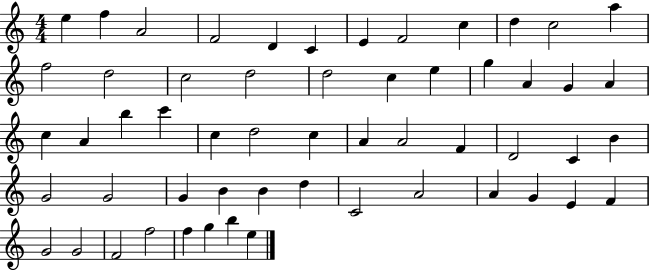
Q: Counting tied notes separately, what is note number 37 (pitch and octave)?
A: G4